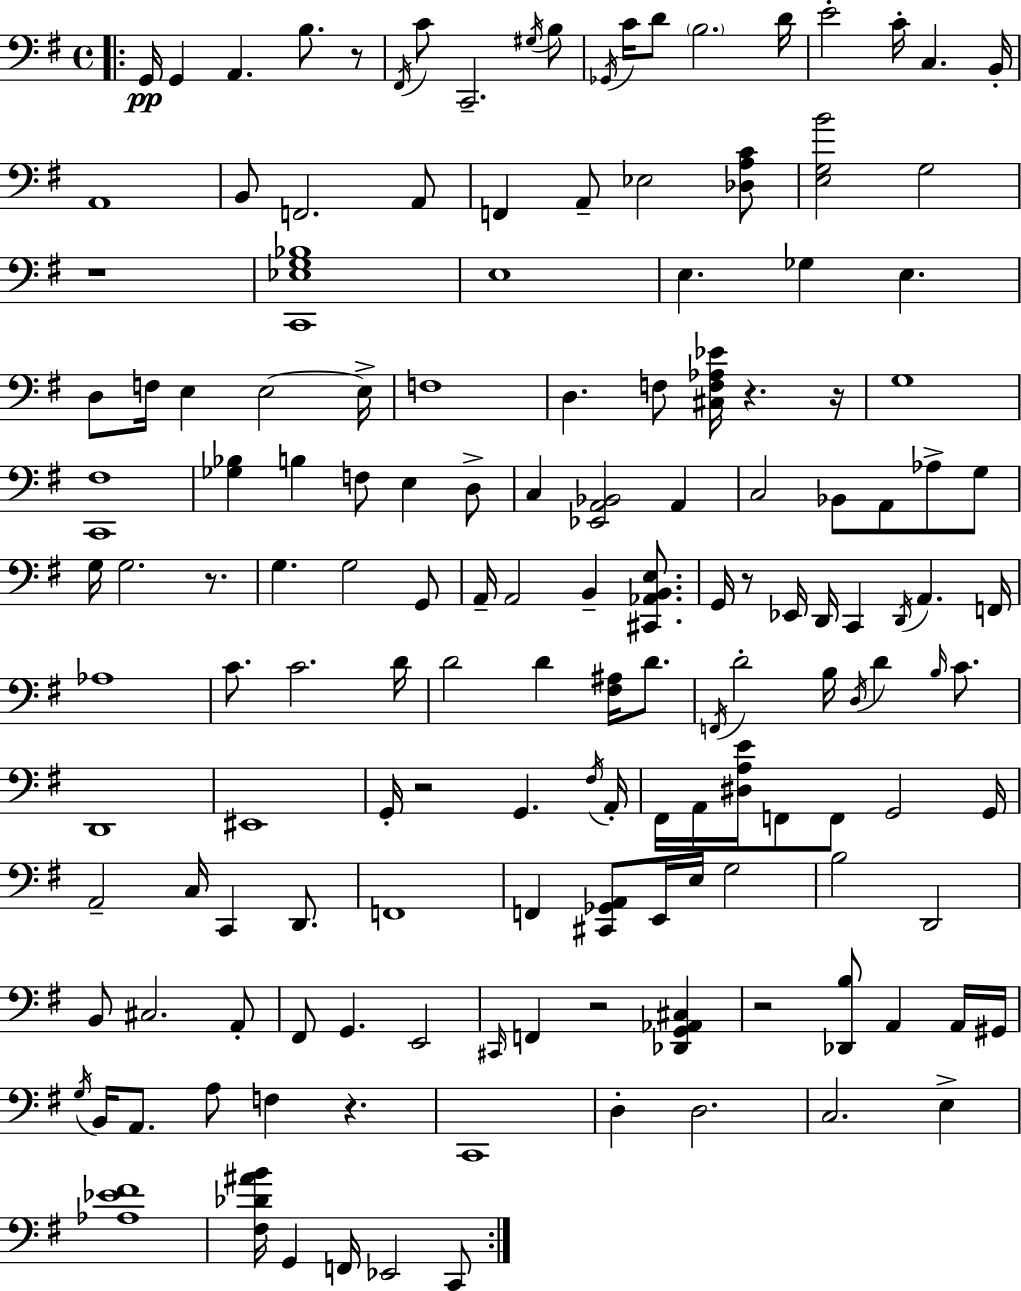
{
  \clef bass
  \time 4/4
  \defaultTimeSignature
  \key g \major
  \repeat volta 2 { \bar ".|:" g,16\pp g,4 a,4. b8. r8 | \acciaccatura { fis,16 } c'8 c,2.-- \acciaccatura { gis16 } b8 | \acciaccatura { ges,16 } c'16 d'8 \parenthesize b2. d'16 | e'2-. c'16-. c4. b,16-. | \break a,1 | b,8 f,2. a,8 | f,4 a,8-- ees2 <des a c'>8 | <e g b'>2 g2 | \break r1 | <c, ees g bes>1 | e1 | e4. ges4 e4. | \break d8 f16 e4 e2~ e16-> | f1 | d4. f8 <cis f aes ees'>16 r4. r16 | g1 | \break <c, fis>1 | <ges bes>4 b4 f8 e4 d8-> | c4 <ees, a, bes,>2 a,4 | c2 bes,8 a,8 aes8-> g8 | \break g16 g2. r8. | g4. g2 g,8 | a,16-- a,2 b,4-- <cis, aes, b, e>8. | g,16 r8 ees,16 d,16 c,4 \acciaccatura { d,16 } a,4. f,16 | \break aes1 | c'8. c'2. d'16 | d'2 d'4 <fis ais>16 d'8. | \acciaccatura { f,16 } d'2-. b16 \acciaccatura { d16 } d'4 \grace { b16 } c'8. | \break d,1 | eis,1 | g,16-. r2 g,4. \acciaccatura { fis16 } a,16-. | fis,16 a,16 <dis a e'>16 f,8 f,8 g,2 g,16 | \break a,2-- c16 c,4 d,8. | f,1 | f,4 <cis, ges, a,>8 e,16 e16 g2 | b2 d,2 | \break b,8 cis2. a,8-. | fis,8 g,4. e,2 | \grace { cis,16 } f,4 r2 <des, g, aes, cis>4 | r2 <des, b>8 a,4 a,16 gis,16 | \break \acciaccatura { g16 } b,16 a,8. a8 f4 r4. | c,1 | d4-. d2. | c2. e4-> | \break <aes ees' fis'>1 | <fis des' ais' b'>16 g,4 f,16 ees,2 c,8 | }
}